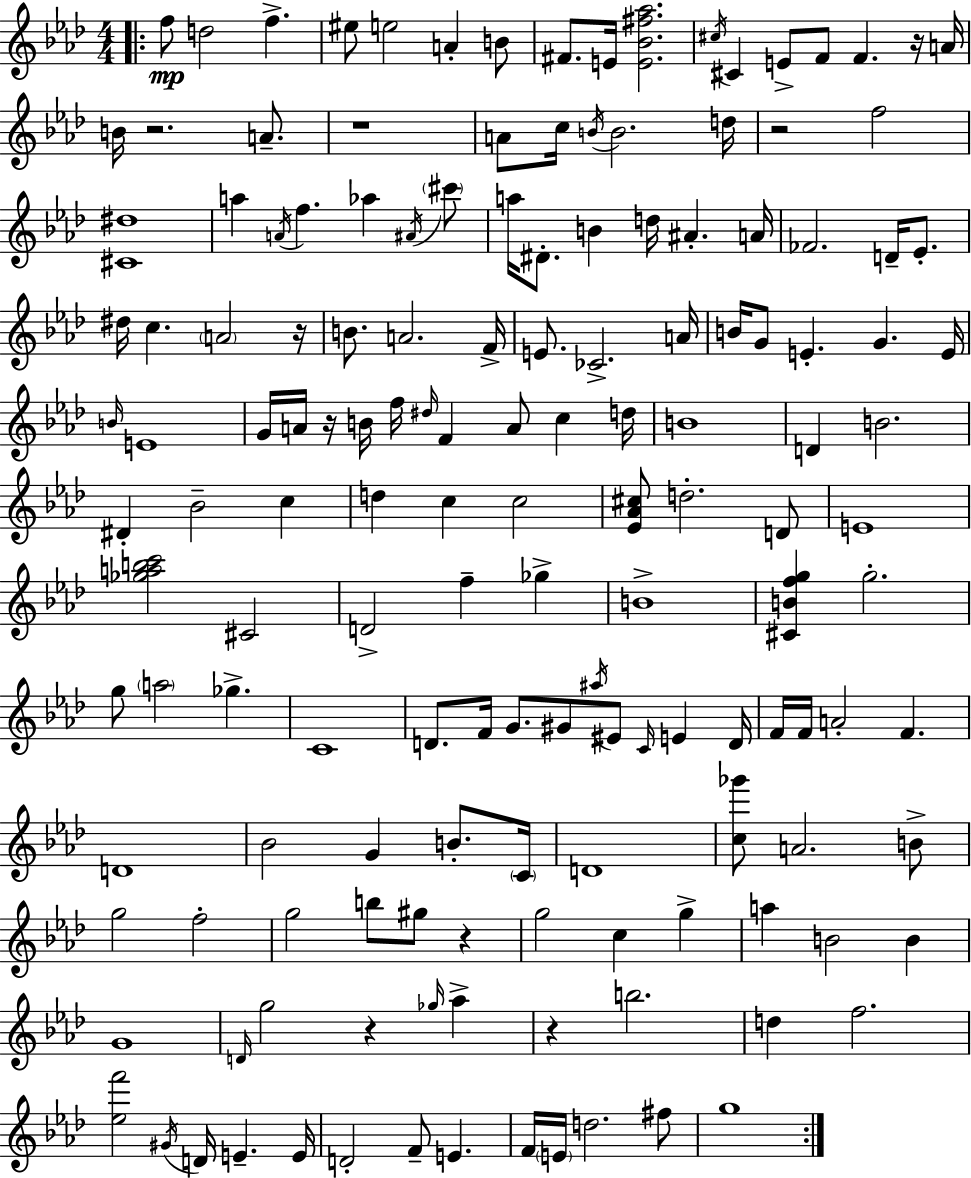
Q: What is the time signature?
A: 4/4